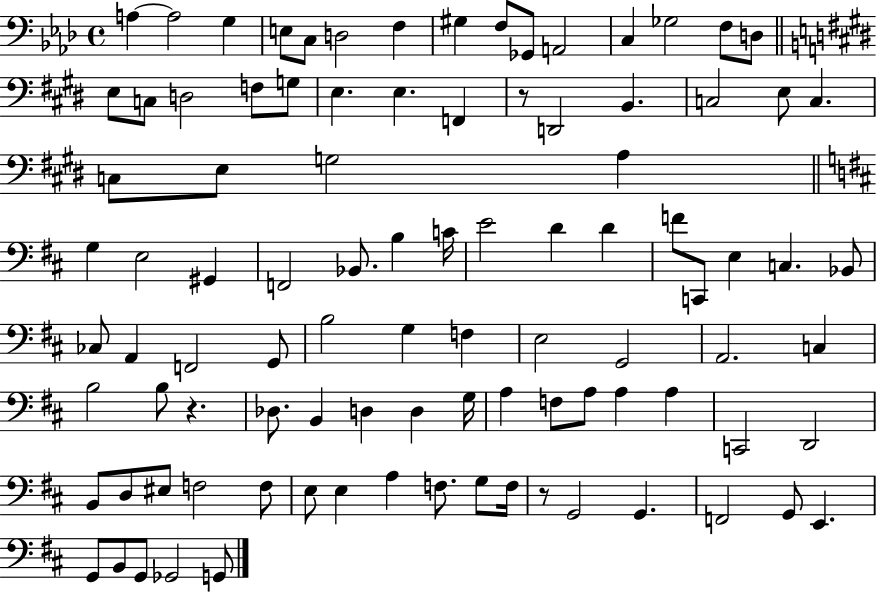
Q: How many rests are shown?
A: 3